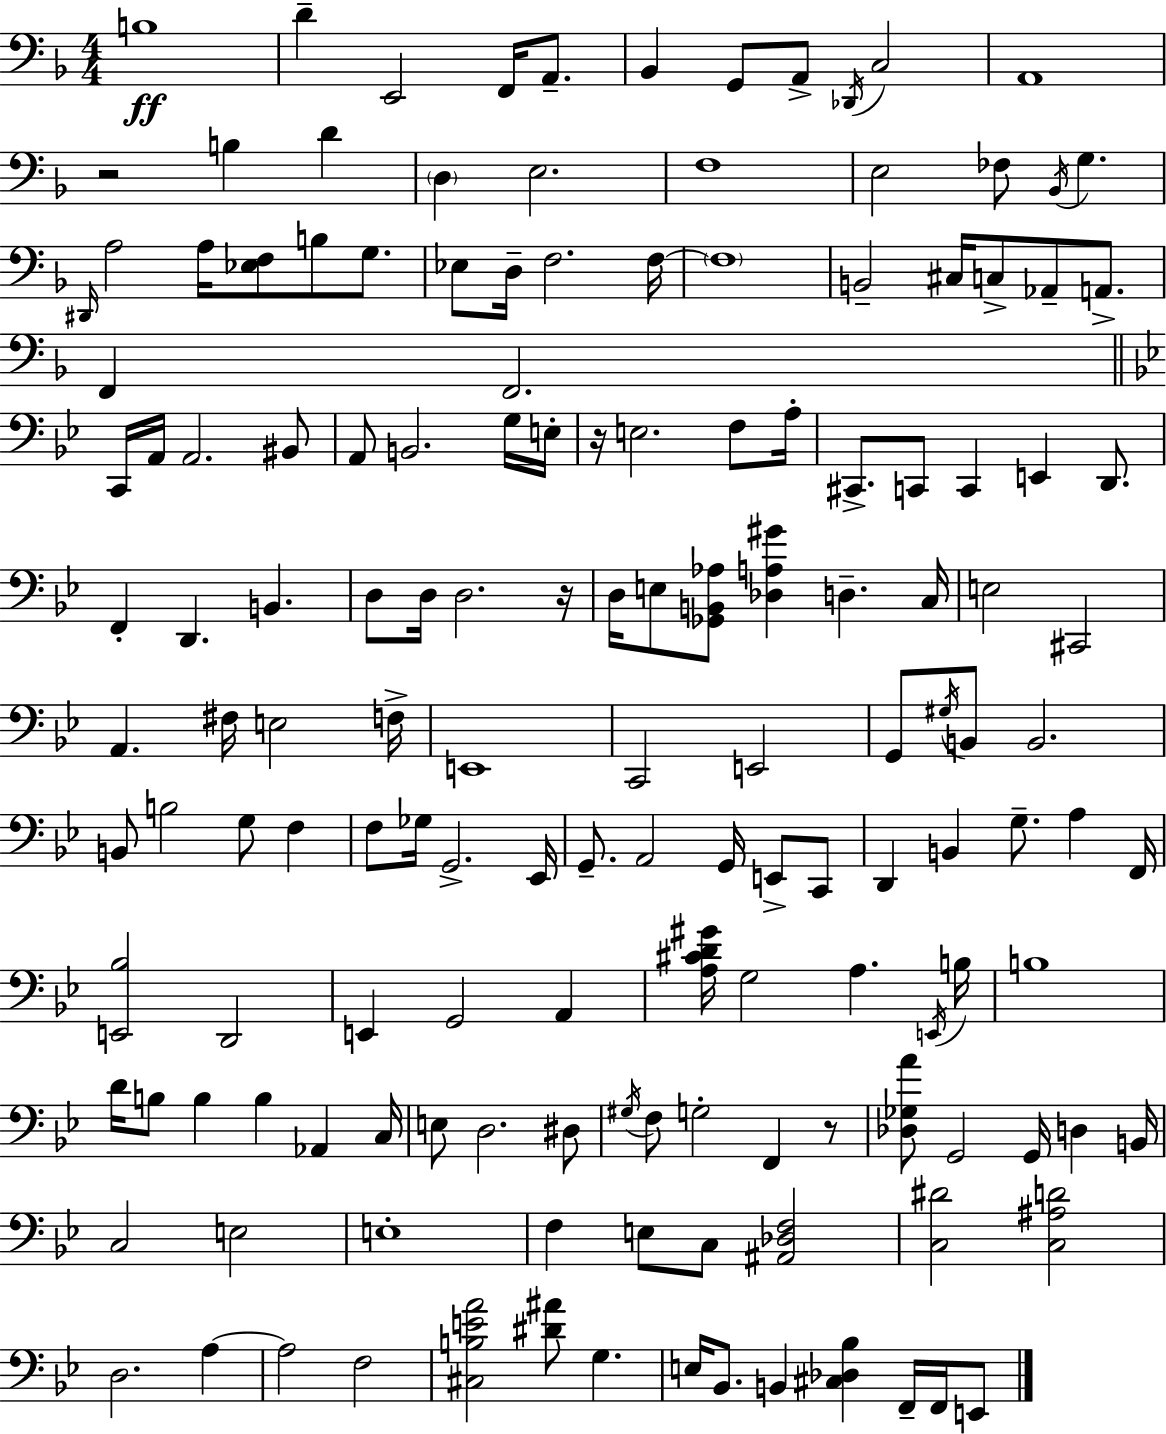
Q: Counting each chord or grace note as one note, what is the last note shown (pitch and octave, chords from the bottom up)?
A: E2